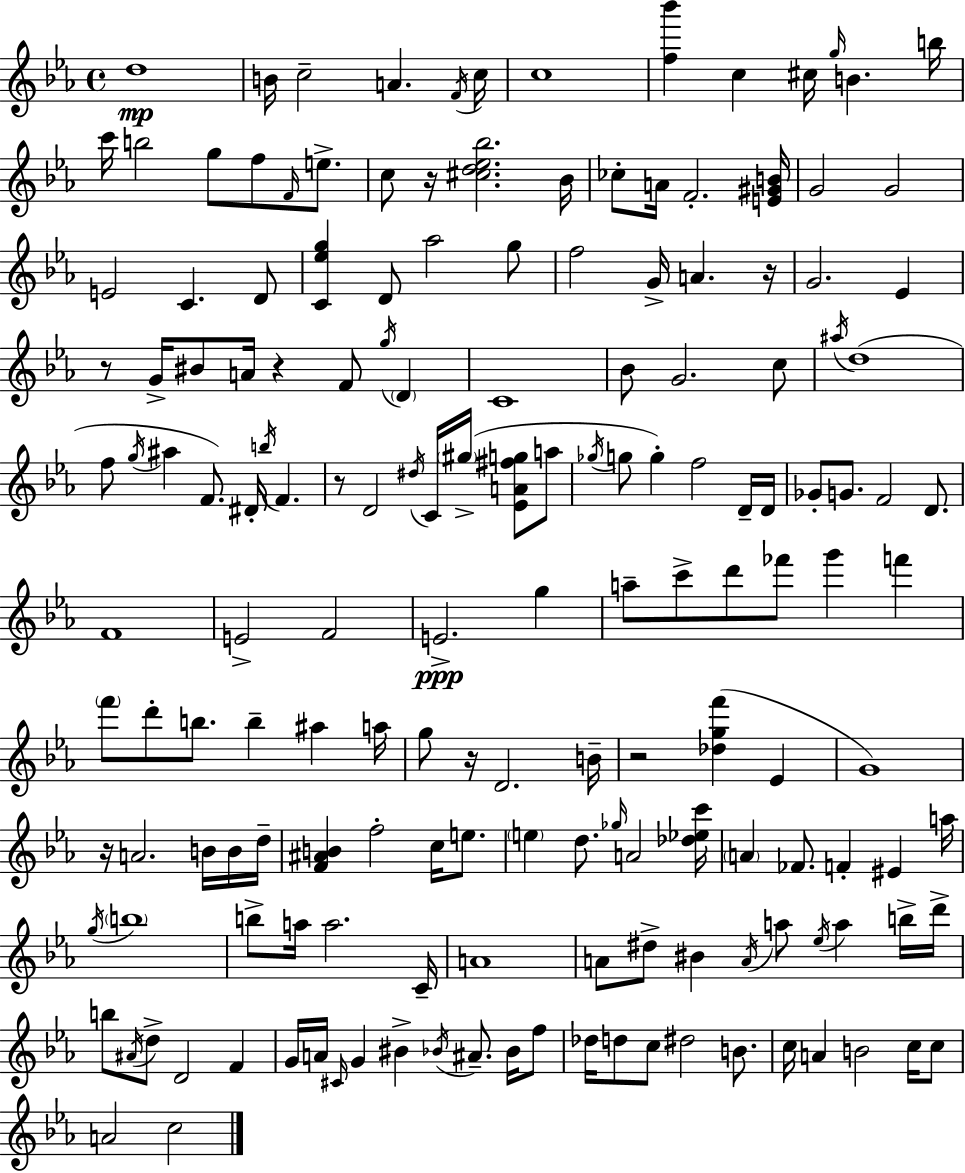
D5/w B4/s C5/h A4/q. {F4/s} C5/s C5/w [F5,Bb6]/q C5/q C#5/s {G5/s} B4/q. B5/s C6/s B5/h G5/e F5/e {F4/s} E5/e. C5/e R/s [C#5,D5,Eb5,Bb5]/h. Bb4/s Cb5/e A4/s F4/h. [E4,G#4,B4]/s G4/h G4/h E4/h C4/q. D4/e [C4,Eb5,G5]/q D4/e Ab5/h G5/e F5/h G4/s A4/q. R/s G4/h. Eb4/q R/e G4/s B#4/e A4/s R/q F4/e {G5/s} D4/q C4/w Bb4/e G4/h. C5/e {A#5/s} D5/w F5/e {G5/s} A#5/q F4/e. D#4/s {B5/s} F4/q. R/e D4/h {D#5/s} C4/s G#5/s [Eb4,A4,F#5,G5]/e A5/e {Gb5/s} G5/e G5/q F5/h D4/s D4/s Gb4/e G4/e. F4/h D4/e. F4/w E4/h F4/h E4/h. G5/q A5/e C6/e D6/e Fb6/e G6/q F6/q F6/e D6/e B5/e. B5/q A#5/q A5/s G5/e R/s D4/h. B4/s R/h [Db5,G5,F6]/q Eb4/q G4/w R/s A4/h. B4/s B4/s D5/s [F4,A#4,B4]/q F5/h C5/s E5/e. E5/q D5/e. {Gb5/s} A4/h [Db5,Eb5,C6]/s A4/q Fb4/e. F4/q E#4/q A5/s {G5/s} B5/w B5/e A5/s A5/h. C4/s A4/w A4/e D#5/e B#4/q {A4/s} A5/e {Eb5/s} A5/q B5/s D6/s B5/e {A#4/s} D5/e D4/h F4/q G4/s A4/s {C#4/s} G4/q B#4/q {Bb4/s} A#4/e. Bb4/s F5/e Db5/s D5/e C5/e D#5/h B4/e. C5/s A4/q B4/h C5/s C5/e A4/h C5/h